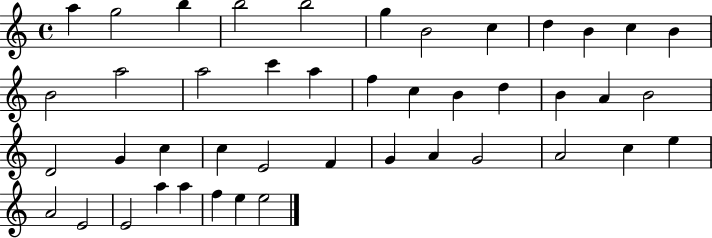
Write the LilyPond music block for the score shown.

{
  \clef treble
  \time 4/4
  \defaultTimeSignature
  \key c \major
  a''4 g''2 b''4 | b''2 b''2 | g''4 b'2 c''4 | d''4 b'4 c''4 b'4 | \break b'2 a''2 | a''2 c'''4 a''4 | f''4 c''4 b'4 d''4 | b'4 a'4 b'2 | \break d'2 g'4 c''4 | c''4 e'2 f'4 | g'4 a'4 g'2 | a'2 c''4 e''4 | \break a'2 e'2 | e'2 a''4 a''4 | f''4 e''4 e''2 | \bar "|."
}